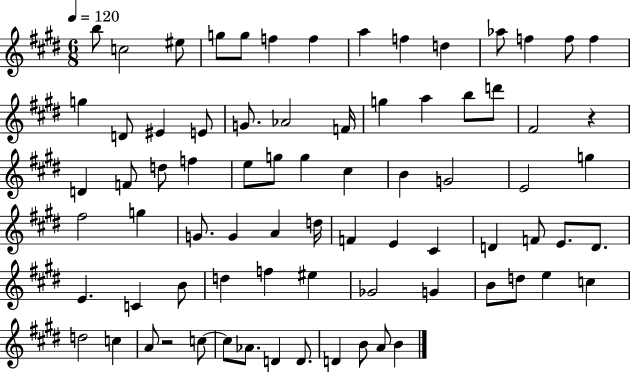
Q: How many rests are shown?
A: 2